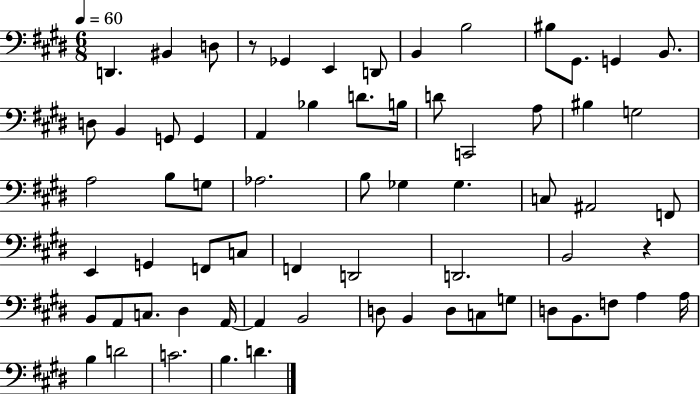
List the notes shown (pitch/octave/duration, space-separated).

D2/q. B#2/q D3/e R/e Gb2/q E2/q D2/e B2/q B3/h B#3/e G#2/e. G2/q B2/e. D3/e B2/q G2/e G2/q A2/q Bb3/q D4/e. B3/s D4/e C2/h A3/e B#3/q G3/h A3/h B3/e G3/e Ab3/h. B3/e Gb3/q Gb3/q. C3/e A#2/h F2/e E2/q G2/q F2/e C3/e F2/q D2/h D2/h. B2/h R/q B2/e A2/e C3/e. D#3/q A2/s A2/q B2/h D3/e B2/q D3/e C3/e G3/e D3/e B2/e. F3/e A3/q A3/s B3/q D4/h C4/h. B3/q. D4/q.